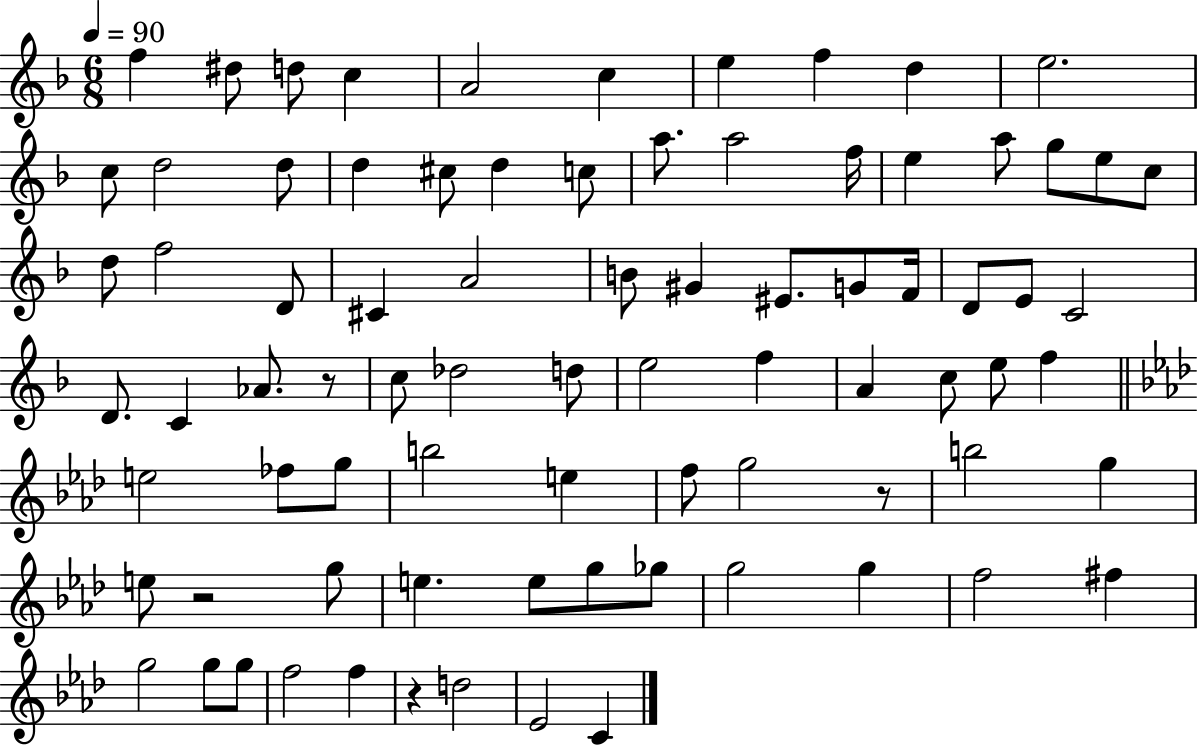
F5/q D#5/e D5/e C5/q A4/h C5/q E5/q F5/q D5/q E5/h. C5/e D5/h D5/e D5/q C#5/e D5/q C5/e A5/e. A5/h F5/s E5/q A5/e G5/e E5/e C5/e D5/e F5/h D4/e C#4/q A4/h B4/e G#4/q E#4/e. G4/e F4/s D4/e E4/e C4/h D4/e. C4/q Ab4/e. R/e C5/e Db5/h D5/e E5/h F5/q A4/q C5/e E5/e F5/q E5/h Fb5/e G5/e B5/h E5/q F5/e G5/h R/e B5/h G5/q E5/e R/h G5/e E5/q. E5/e G5/e Gb5/e G5/h G5/q F5/h F#5/q G5/h G5/e G5/e F5/h F5/q R/q D5/h Eb4/h C4/q